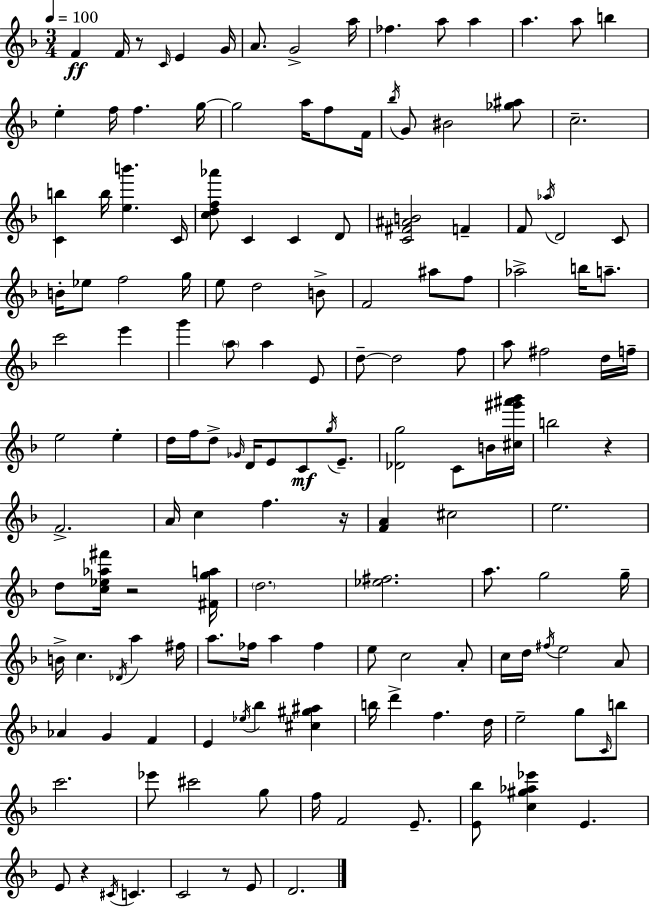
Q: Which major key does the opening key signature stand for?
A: F major